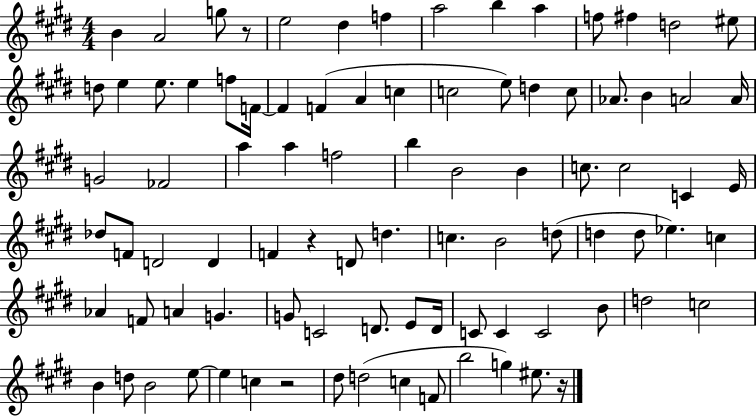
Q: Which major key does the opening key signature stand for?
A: E major